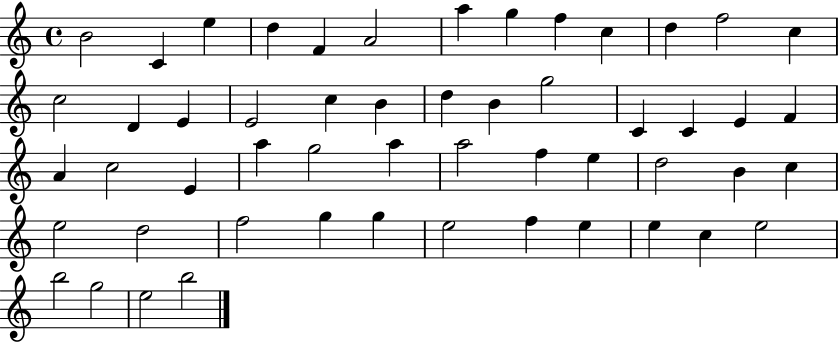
{
  \clef treble
  \time 4/4
  \defaultTimeSignature
  \key c \major
  b'2 c'4 e''4 | d''4 f'4 a'2 | a''4 g''4 f''4 c''4 | d''4 f''2 c''4 | \break c''2 d'4 e'4 | e'2 c''4 b'4 | d''4 b'4 g''2 | c'4 c'4 e'4 f'4 | \break a'4 c''2 e'4 | a''4 g''2 a''4 | a''2 f''4 e''4 | d''2 b'4 c''4 | \break e''2 d''2 | f''2 g''4 g''4 | e''2 f''4 e''4 | e''4 c''4 e''2 | \break b''2 g''2 | e''2 b''2 | \bar "|."
}